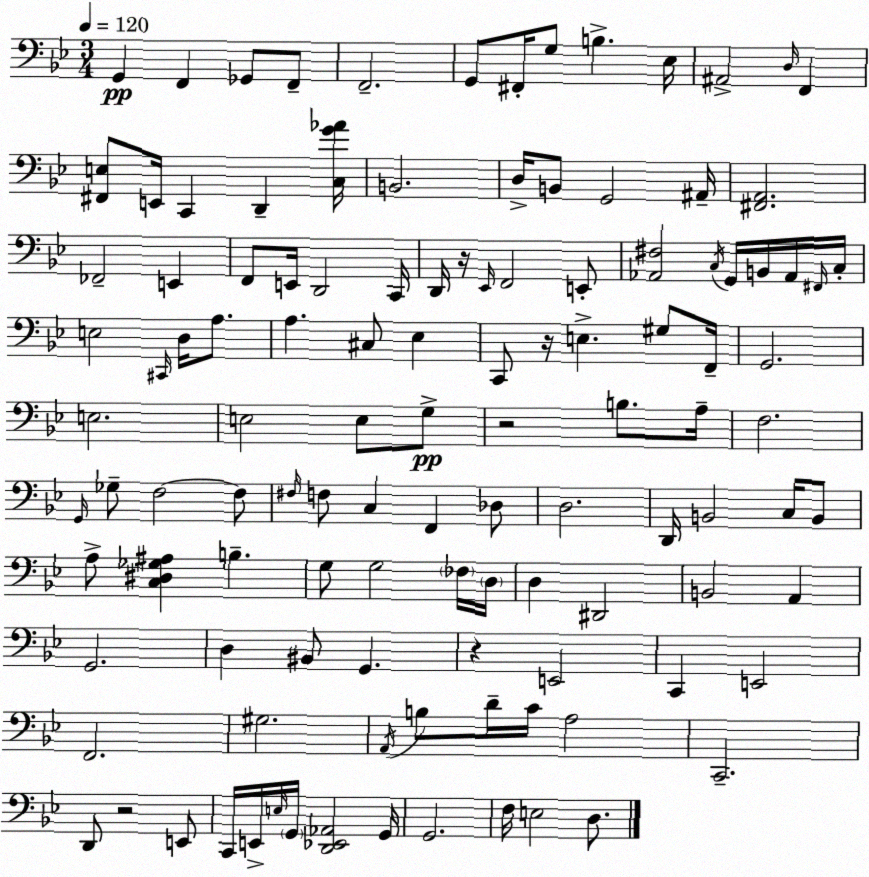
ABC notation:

X:1
T:
M:3/4
L:1/8
Q:1/4=120
K:Gm clef=bass
!pp!G,,2 F,,2 _G,, !tenuto!F,, | !tenuto!F,,6 | G,, .^F,,/2 G, !accent!=B,3 E,/2 | !accent!^A,,4 {D,/2} F,,2 |
[^F,,=E,] =E,,/2 C,,2 !tenuto!D,,2 [C,G_A]/2 | =B,,6 | !accent!D,/2 =B,, G,,4 !tenuto!^A,,/2 | [^F,,A,,]6 |
!tenuto!_F,,4 =E,,2 | F,, =E,,/2 D,,4 C,,/2 | D,,/2 z/2 {E,,/2} F,,4 .=E,, | [_A,,^F,]4 {/C,/2} G,,/2 =B,,/2 _A,,/2 {^F,,/2} .C,/2 |
=E,4 {^C,,/2} D,/2 A,3/2 | A,3 ^C, E,2 | C,, z/2 !accent!=E,3 ^G, !tenuto!F,,/2 | G,,6 |
=E,6 | =E,4 =E, !pp!!accent!G, | z4 =B,3/2 !tenuto!A,/2 | F,6 |
{G,,/2} !tenuto!_G, F,4- F, | {^F,/2} =F, C,2 =F,,2 _D, | D,6 | D,,/2 =B,,4 C,/2 =B,, |
!accent!A, [C,^D,_G,^A,]2 !tenuto!=B,3 | G, G,4 _F,/2 D,/2 | D,2 ^D,,4 | =B,,4 A,,2 |
G,,6 | D,2 ^B,, G,,3 | z2 =E,,4 | C,,2 =E,,4 |
F,,6 | ^G,6 | {/A,,/2} =B, !tenuto!D/2 C/2 A,4 | !tenuto!C,,6 |
D,, z4 =E,, | C,,/2 !accent!=E,,/2 {=E,/2} G,,/2 [D,,_E,,_A,,]4 G,,/2 | G,,6 | F,/2 =E,4 D,3/2 |]